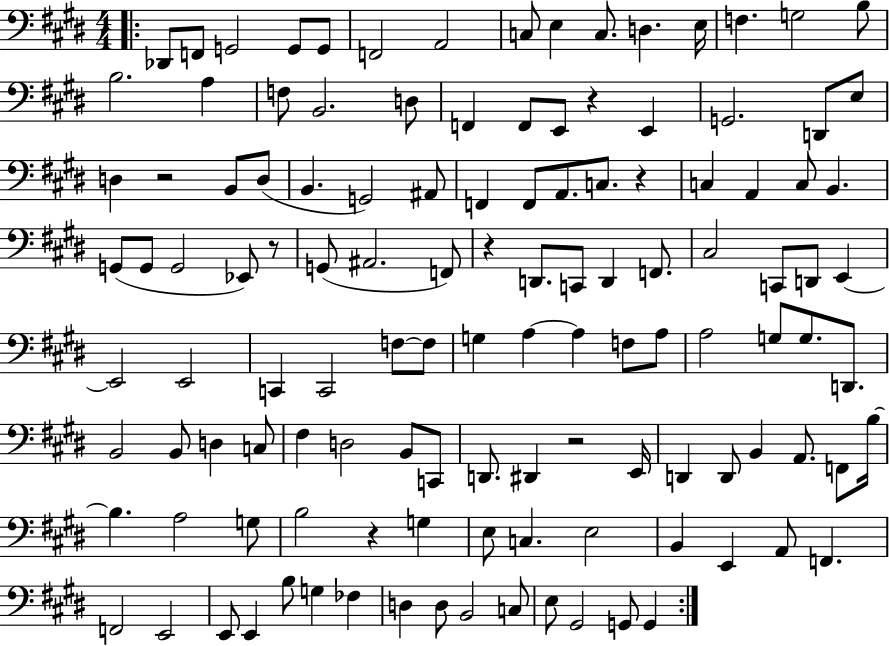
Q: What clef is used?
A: bass